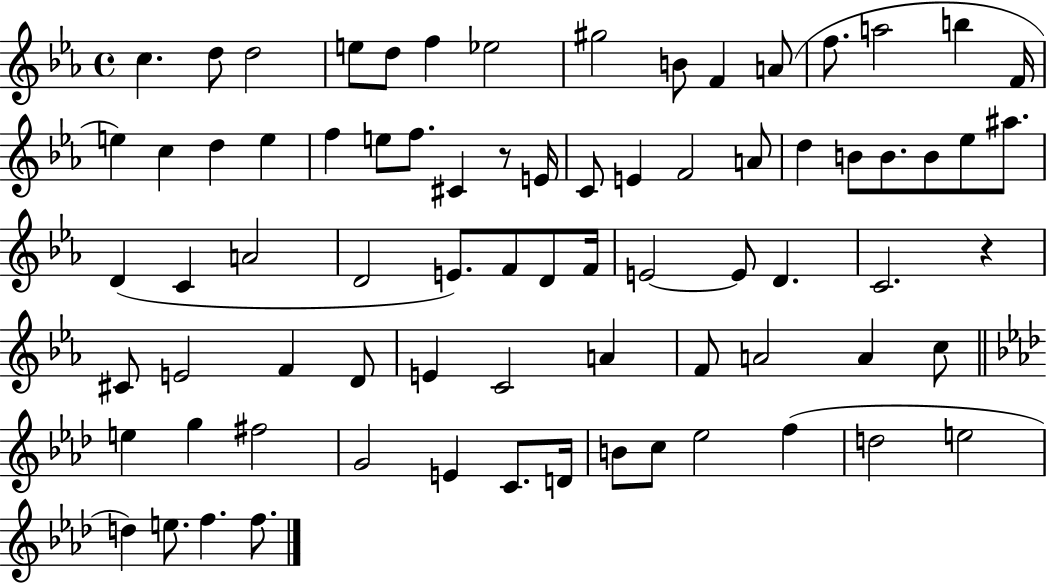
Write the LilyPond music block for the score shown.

{
  \clef treble
  \time 4/4
  \defaultTimeSignature
  \key ees \major
  c''4. d''8 d''2 | e''8 d''8 f''4 ees''2 | gis''2 b'8 f'4 a'8( | f''8. a''2 b''4 f'16 | \break e''4) c''4 d''4 e''4 | f''4 e''8 f''8. cis'4 r8 e'16 | c'8 e'4 f'2 a'8 | d''4 b'8 b'8. b'8 ees''8 ais''8. | \break d'4( c'4 a'2 | d'2 e'8.) f'8 d'8 f'16 | e'2~ e'8 d'4. | c'2. r4 | \break cis'8 e'2 f'4 d'8 | e'4 c'2 a'4 | f'8 a'2 a'4 c''8 | \bar "||" \break \key aes \major e''4 g''4 fis''2 | g'2 e'4 c'8. d'16 | b'8 c''8 ees''2 f''4( | d''2 e''2 | \break d''4) e''8. f''4. f''8. | \bar "|."
}